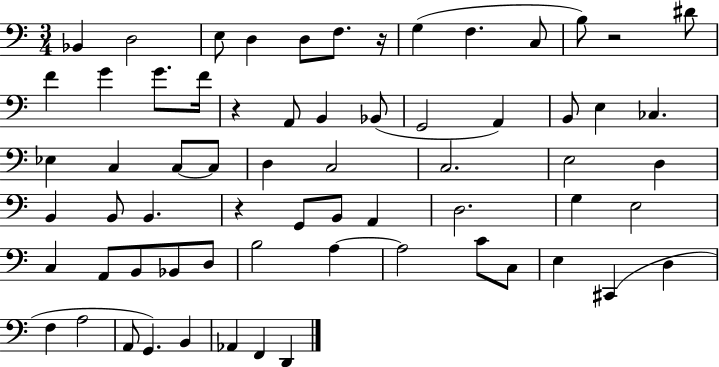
Bb2/q D3/h E3/e D3/q D3/e F3/e. R/s G3/q F3/q. C3/e B3/e R/h D#4/e F4/q G4/q G4/e. F4/s R/q A2/e B2/q Bb2/e G2/h A2/q B2/e E3/q Cb3/q. Eb3/q C3/q C3/e C3/e D3/q C3/h C3/h. E3/h D3/q B2/q B2/e B2/q. R/q G2/e B2/e A2/q D3/h. G3/q E3/h C3/q A2/e B2/e Bb2/e D3/e B3/h A3/q A3/h C4/e C3/e E3/q C#2/q D3/q F3/q A3/h A2/e G2/q. B2/q Ab2/q F2/q D2/q